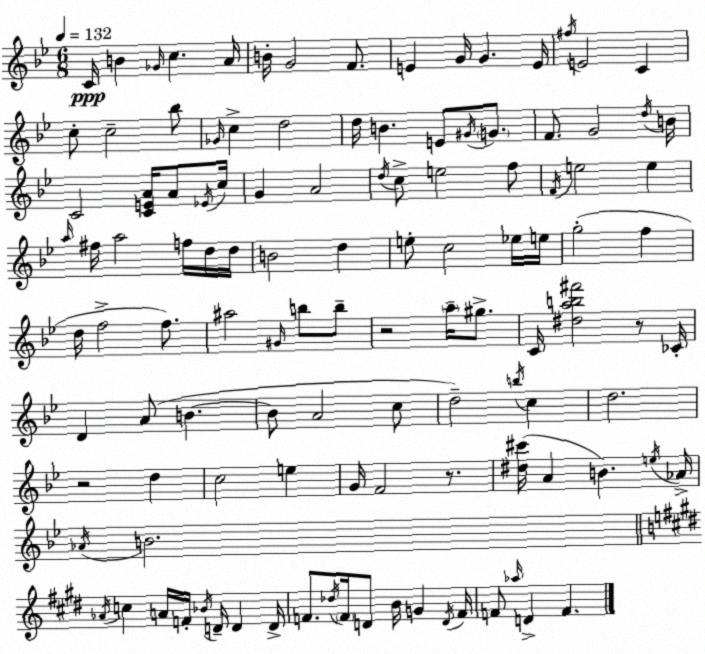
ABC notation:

X:1
T:
M:6/8
L:1/8
Q:1/4=132
K:Bb
!ppp!C/2 =B2 {_G/2} c3 A/2 | .=B/2 G4 F3/2 | =E2 G/2 G3 =E/2 | {/^f/2} =E4 C2 |
.c !tenuto!c4 b | {_G/2} !accent!c2 d4 | d/2 =B3 =E {/^G/2} =G3/2 | F3/2 G4 {/d/2} =B/2 |
C4 [C=EA]/2 A {/_E/2} c/2 | G2 A4 | {/d/2} !accent!c =e4 f | {/F/2} =e4 =e2 |
{a/2} ^f/2 a4 =f/2 d/2 d/2 | =B4 d2 | .=e c4 _e/2 =e/2 | (.g4 f2 |
d/2 !accent!f4 f3/2) | ^a4 {^G/2} =b !tenuto!=b | z4 !tenuto!a/2 !accent!^g3/2 | C/2 [^da=b^f']4 z ._C/2 |
D2 (A =B3- | =B A4 c | !tenuto!d4) {/=b/2} c2 | d6 |
z4 d2 | c4 =e2 | G/2 F4 z3/2 | ([^d^c']/2 A2 =B3) {/=e/2} !accent!_A/2 |
{/_A/2} =B6 ||
K:E
{/_A/2} =c2 =A/2 .=F/2 {/_B/2} !tenuto!=D/2 =D2 !accent!=D/2 | =F3/2 {/_d/2} =F/2 =D B/2 =G2 {/=D/2} =F/2 | =F {_a/2} !accent!=D2 =F3 |]